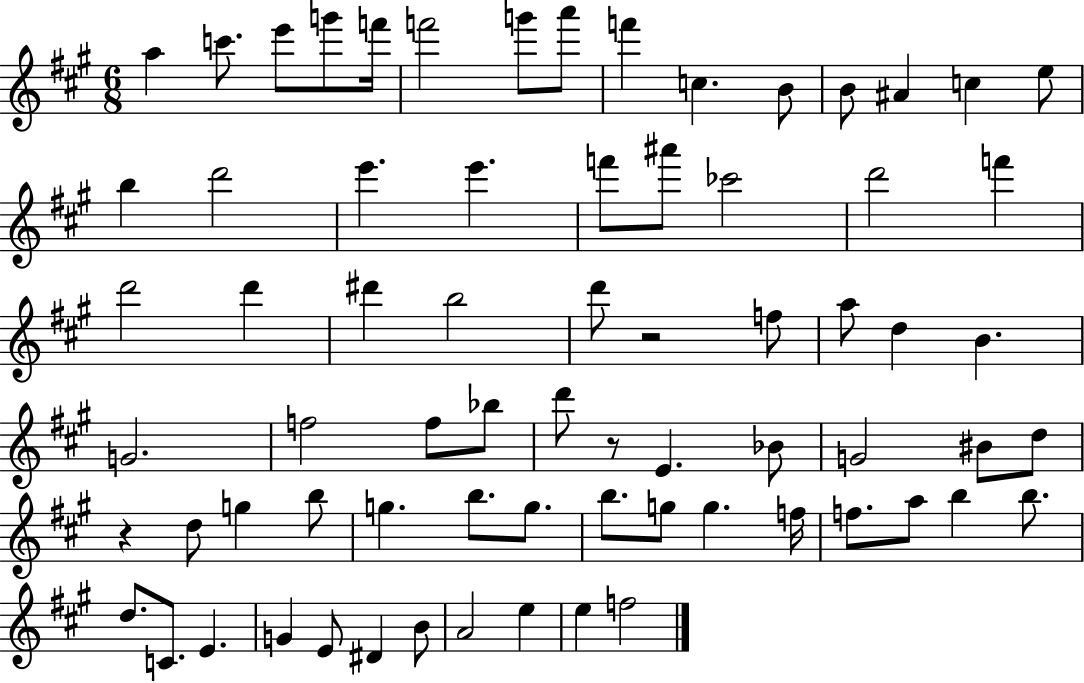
{
  \clef treble
  \numericTimeSignature
  \time 6/8
  \key a \major
  a''4 c'''8. e'''8 g'''8 f'''16 | f'''2 g'''8 a'''8 | f'''4 c''4. b'8 | b'8 ais'4 c''4 e''8 | \break b''4 d'''2 | e'''4. e'''4. | f'''8 ais'''8 ces'''2 | d'''2 f'''4 | \break d'''2 d'''4 | dis'''4 b''2 | d'''8 r2 f''8 | a''8 d''4 b'4. | \break g'2. | f''2 f''8 bes''8 | d'''8 r8 e'4. bes'8 | g'2 bis'8 d''8 | \break r4 d''8 g''4 b''8 | g''4. b''8. g''8. | b''8. g''8 g''4. f''16 | f''8. a''8 b''4 b''8. | \break d''8. c'8. e'4. | g'4 e'8 dis'4 b'8 | a'2 e''4 | e''4 f''2 | \break \bar "|."
}